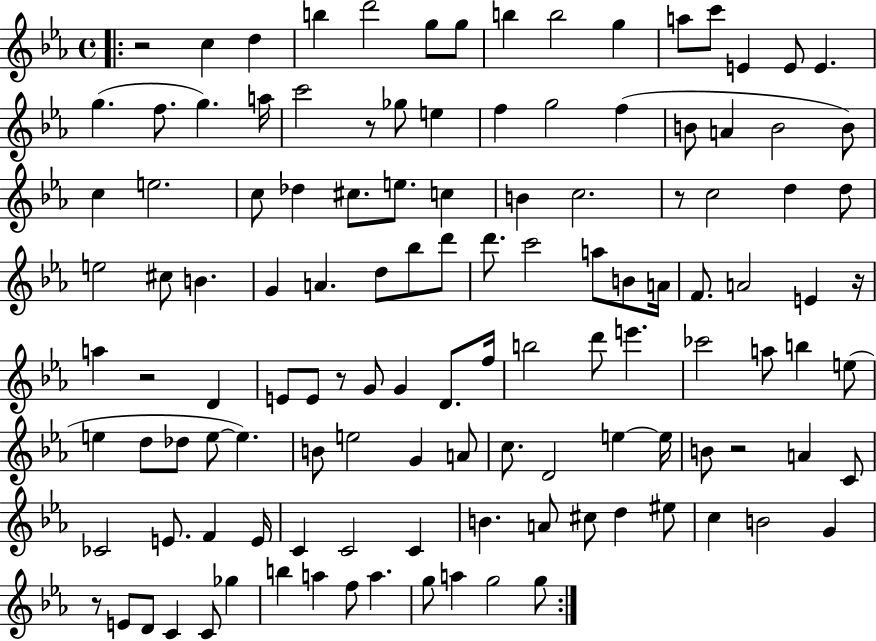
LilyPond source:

{
  \clef treble
  \time 4/4
  \defaultTimeSignature
  \key ees \major
  \repeat volta 2 { \bar ".|:" r2 c''4 d''4 | b''4 d'''2 g''8 g''8 | b''4 b''2 g''4 | a''8 c'''8 e'4 e'8 e'4. | \break g''4.( f''8. g''4.) a''16 | c'''2 r8 ges''8 e''4 | f''4 g''2 f''4( | b'8 a'4 b'2 b'8) | \break c''4 e''2. | c''8 des''4 cis''8. e''8. c''4 | b'4 c''2. | r8 c''2 d''4 d''8 | \break e''2 cis''8 b'4. | g'4 a'4. d''8 bes''8 d'''8 | d'''8. c'''2 a''8 b'8 a'16 | f'8. a'2 e'4 r16 | \break a''4 r2 d'4 | e'8 e'8 r8 g'8 g'4 d'8. f''16 | b''2 d'''8 e'''4. | ces'''2 a''8 b''4 e''8( | \break e''4 d''8 des''8 e''8~ e''4.) | b'8 e''2 g'4 a'8 | c''8. d'2 e''4~ e''16 | b'8 r2 a'4 c'8 | \break ces'2 e'8. f'4 e'16 | c'4 c'2 c'4 | b'4. a'8 cis''8 d''4 eis''8 | c''4 b'2 g'4 | \break r8 e'8 d'8 c'4 c'8 ges''4 | b''4 a''4 f''8 a''4. | g''8 a''4 g''2 g''8 | }
}